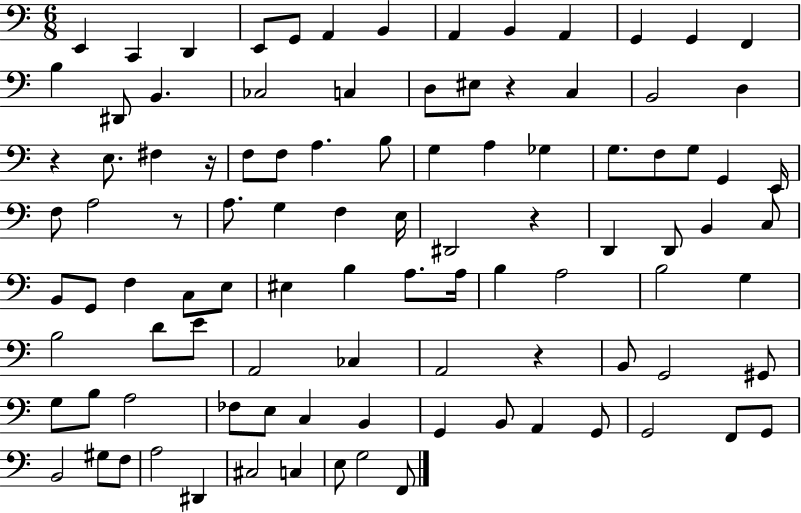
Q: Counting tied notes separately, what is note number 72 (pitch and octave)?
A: B3